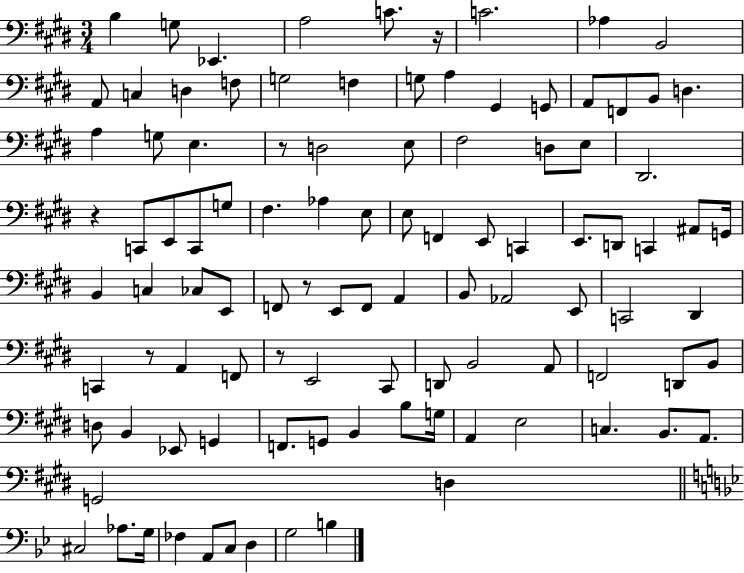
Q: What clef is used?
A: bass